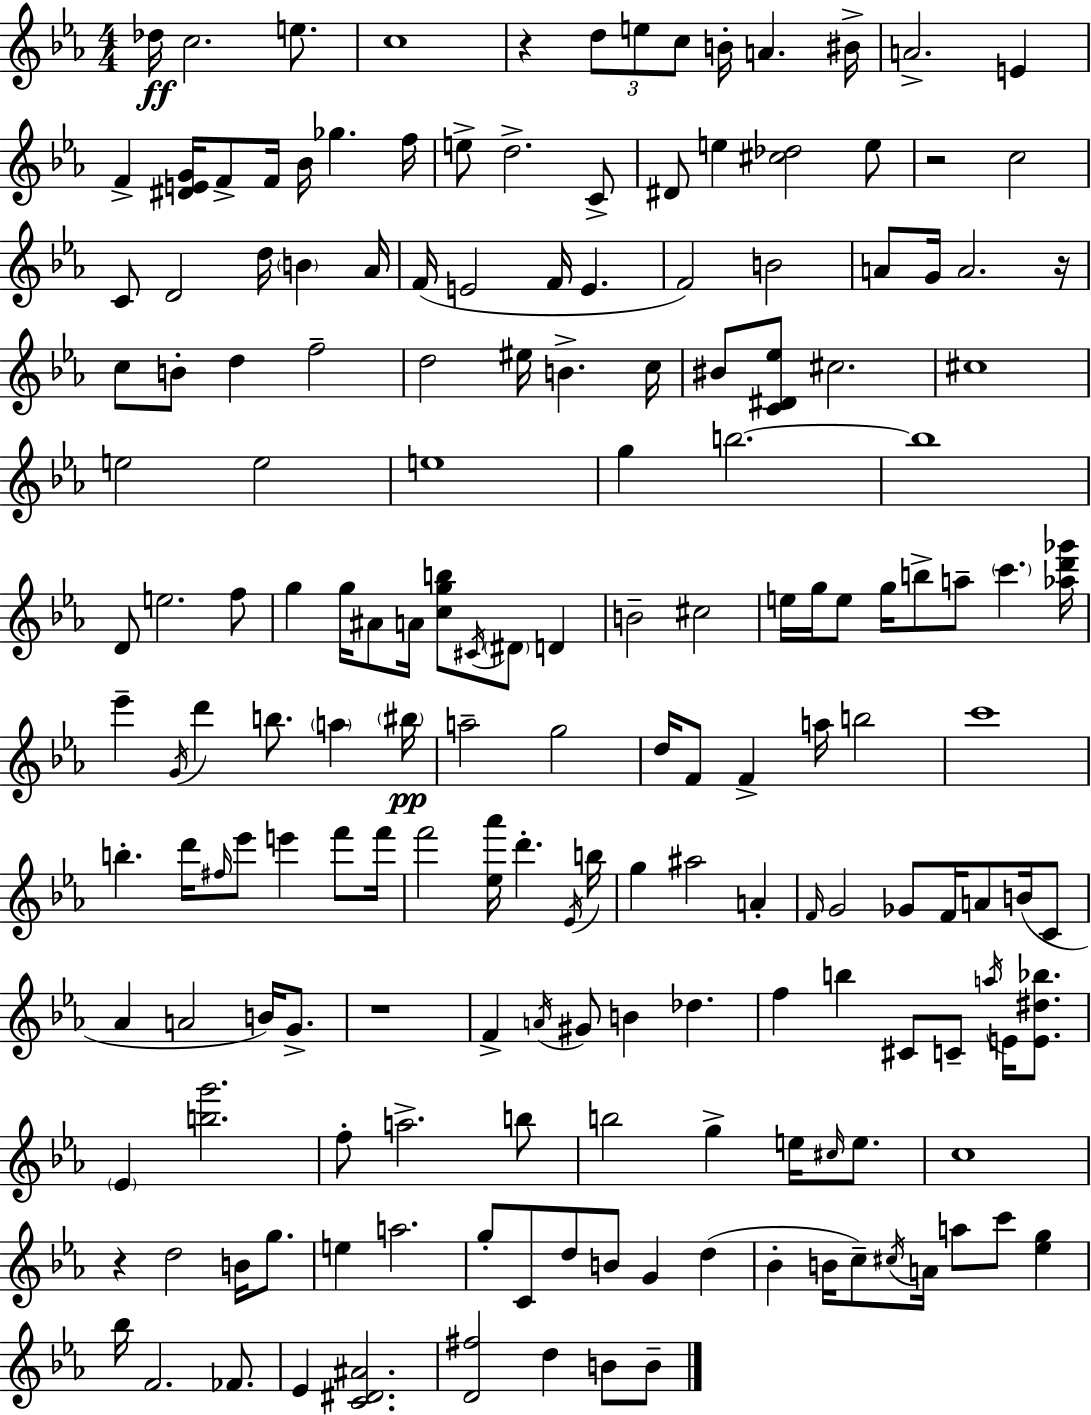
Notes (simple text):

Db5/s C5/h. E5/e. C5/w R/q 3(D5/e E5/e C5/e) B4/s A4/q. B#4/s A4/h. E4/q F4/q [D#4,E4,G4]/s F4/e F4/s Bb4/s Gb5/q. F5/s E5/e D5/h. C4/e D#4/e E5/q [C#5,Db5]/h E5/e R/h C5/h C4/e D4/h D5/s B4/q Ab4/s F4/s E4/h F4/s E4/q. F4/h B4/h A4/e G4/s A4/h. R/s C5/e B4/e D5/q F5/h D5/h E#5/s B4/q. C5/s B#4/e [C4,D#4,Eb5]/e C#5/h. C#5/w E5/h E5/h E5/w G5/q B5/h. B5/w D4/e E5/h. F5/e G5/q G5/s A#4/e A4/s [C5,G5,B5]/e {C#4/s} D#4/e D4/q B4/h C#5/h E5/s G5/s E5/e G5/s B5/e A5/e C6/q. [Ab5,D6,Gb6]/s Eb6/q {G4/s} D6/q B5/e. A5/q B#5/s A5/h G5/h D5/s F4/e F4/q A5/s B5/h C6/w B5/q. D6/s {F#5/s} Eb6/e E6/q F6/e F6/s F6/h [Eb5,Ab6]/s D6/q. {Eb4/s} B5/s G5/q A#5/h A4/q {F4/s} G4/h Gb4/e F4/s A4/e B4/s C4/e Ab4/q A4/h B4/s G4/e. R/w F4/q {A4/s} G#4/e B4/q Db5/q. F5/q B5/q C#4/e C4/e {A5/s} E4/s [E4,D#5,Bb5]/e. Eb4/q [B5,G6]/h. F5/e A5/h. B5/e B5/h G5/q E5/s {C#5/s} E5/e. C5/w R/q D5/h B4/s G5/e. E5/q A5/h. G5/e C4/e D5/e B4/e G4/q D5/q Bb4/q B4/s C5/e {C#5/s} A4/s A5/e C6/e [Eb5,G5]/q Bb5/s F4/h. Fb4/e. Eb4/q [C4,D#4,A#4]/h. [D4,F#5]/h D5/q B4/e B4/e